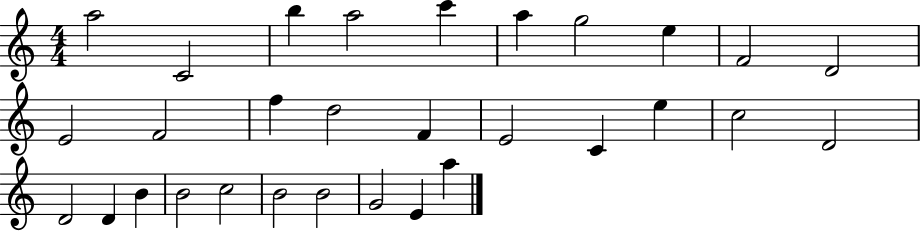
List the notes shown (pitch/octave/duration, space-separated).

A5/h C4/h B5/q A5/h C6/q A5/q G5/h E5/q F4/h D4/h E4/h F4/h F5/q D5/h F4/q E4/h C4/q E5/q C5/h D4/h D4/h D4/q B4/q B4/h C5/h B4/h B4/h G4/h E4/q A5/q